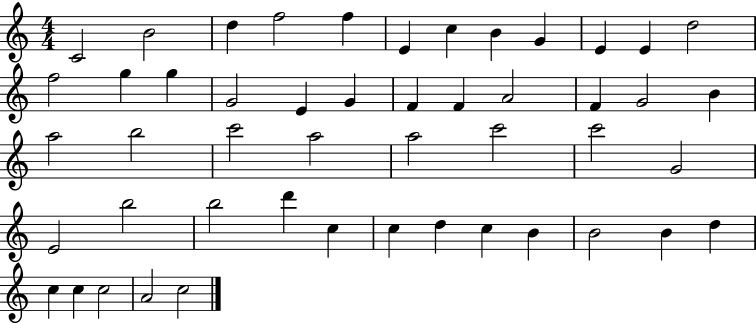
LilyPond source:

{
  \clef treble
  \numericTimeSignature
  \time 4/4
  \key c \major
  c'2 b'2 | d''4 f''2 f''4 | e'4 c''4 b'4 g'4 | e'4 e'4 d''2 | \break f''2 g''4 g''4 | g'2 e'4 g'4 | f'4 f'4 a'2 | f'4 g'2 b'4 | \break a''2 b''2 | c'''2 a''2 | a''2 c'''2 | c'''2 g'2 | \break e'2 b''2 | b''2 d'''4 c''4 | c''4 d''4 c''4 b'4 | b'2 b'4 d''4 | \break c''4 c''4 c''2 | a'2 c''2 | \bar "|."
}